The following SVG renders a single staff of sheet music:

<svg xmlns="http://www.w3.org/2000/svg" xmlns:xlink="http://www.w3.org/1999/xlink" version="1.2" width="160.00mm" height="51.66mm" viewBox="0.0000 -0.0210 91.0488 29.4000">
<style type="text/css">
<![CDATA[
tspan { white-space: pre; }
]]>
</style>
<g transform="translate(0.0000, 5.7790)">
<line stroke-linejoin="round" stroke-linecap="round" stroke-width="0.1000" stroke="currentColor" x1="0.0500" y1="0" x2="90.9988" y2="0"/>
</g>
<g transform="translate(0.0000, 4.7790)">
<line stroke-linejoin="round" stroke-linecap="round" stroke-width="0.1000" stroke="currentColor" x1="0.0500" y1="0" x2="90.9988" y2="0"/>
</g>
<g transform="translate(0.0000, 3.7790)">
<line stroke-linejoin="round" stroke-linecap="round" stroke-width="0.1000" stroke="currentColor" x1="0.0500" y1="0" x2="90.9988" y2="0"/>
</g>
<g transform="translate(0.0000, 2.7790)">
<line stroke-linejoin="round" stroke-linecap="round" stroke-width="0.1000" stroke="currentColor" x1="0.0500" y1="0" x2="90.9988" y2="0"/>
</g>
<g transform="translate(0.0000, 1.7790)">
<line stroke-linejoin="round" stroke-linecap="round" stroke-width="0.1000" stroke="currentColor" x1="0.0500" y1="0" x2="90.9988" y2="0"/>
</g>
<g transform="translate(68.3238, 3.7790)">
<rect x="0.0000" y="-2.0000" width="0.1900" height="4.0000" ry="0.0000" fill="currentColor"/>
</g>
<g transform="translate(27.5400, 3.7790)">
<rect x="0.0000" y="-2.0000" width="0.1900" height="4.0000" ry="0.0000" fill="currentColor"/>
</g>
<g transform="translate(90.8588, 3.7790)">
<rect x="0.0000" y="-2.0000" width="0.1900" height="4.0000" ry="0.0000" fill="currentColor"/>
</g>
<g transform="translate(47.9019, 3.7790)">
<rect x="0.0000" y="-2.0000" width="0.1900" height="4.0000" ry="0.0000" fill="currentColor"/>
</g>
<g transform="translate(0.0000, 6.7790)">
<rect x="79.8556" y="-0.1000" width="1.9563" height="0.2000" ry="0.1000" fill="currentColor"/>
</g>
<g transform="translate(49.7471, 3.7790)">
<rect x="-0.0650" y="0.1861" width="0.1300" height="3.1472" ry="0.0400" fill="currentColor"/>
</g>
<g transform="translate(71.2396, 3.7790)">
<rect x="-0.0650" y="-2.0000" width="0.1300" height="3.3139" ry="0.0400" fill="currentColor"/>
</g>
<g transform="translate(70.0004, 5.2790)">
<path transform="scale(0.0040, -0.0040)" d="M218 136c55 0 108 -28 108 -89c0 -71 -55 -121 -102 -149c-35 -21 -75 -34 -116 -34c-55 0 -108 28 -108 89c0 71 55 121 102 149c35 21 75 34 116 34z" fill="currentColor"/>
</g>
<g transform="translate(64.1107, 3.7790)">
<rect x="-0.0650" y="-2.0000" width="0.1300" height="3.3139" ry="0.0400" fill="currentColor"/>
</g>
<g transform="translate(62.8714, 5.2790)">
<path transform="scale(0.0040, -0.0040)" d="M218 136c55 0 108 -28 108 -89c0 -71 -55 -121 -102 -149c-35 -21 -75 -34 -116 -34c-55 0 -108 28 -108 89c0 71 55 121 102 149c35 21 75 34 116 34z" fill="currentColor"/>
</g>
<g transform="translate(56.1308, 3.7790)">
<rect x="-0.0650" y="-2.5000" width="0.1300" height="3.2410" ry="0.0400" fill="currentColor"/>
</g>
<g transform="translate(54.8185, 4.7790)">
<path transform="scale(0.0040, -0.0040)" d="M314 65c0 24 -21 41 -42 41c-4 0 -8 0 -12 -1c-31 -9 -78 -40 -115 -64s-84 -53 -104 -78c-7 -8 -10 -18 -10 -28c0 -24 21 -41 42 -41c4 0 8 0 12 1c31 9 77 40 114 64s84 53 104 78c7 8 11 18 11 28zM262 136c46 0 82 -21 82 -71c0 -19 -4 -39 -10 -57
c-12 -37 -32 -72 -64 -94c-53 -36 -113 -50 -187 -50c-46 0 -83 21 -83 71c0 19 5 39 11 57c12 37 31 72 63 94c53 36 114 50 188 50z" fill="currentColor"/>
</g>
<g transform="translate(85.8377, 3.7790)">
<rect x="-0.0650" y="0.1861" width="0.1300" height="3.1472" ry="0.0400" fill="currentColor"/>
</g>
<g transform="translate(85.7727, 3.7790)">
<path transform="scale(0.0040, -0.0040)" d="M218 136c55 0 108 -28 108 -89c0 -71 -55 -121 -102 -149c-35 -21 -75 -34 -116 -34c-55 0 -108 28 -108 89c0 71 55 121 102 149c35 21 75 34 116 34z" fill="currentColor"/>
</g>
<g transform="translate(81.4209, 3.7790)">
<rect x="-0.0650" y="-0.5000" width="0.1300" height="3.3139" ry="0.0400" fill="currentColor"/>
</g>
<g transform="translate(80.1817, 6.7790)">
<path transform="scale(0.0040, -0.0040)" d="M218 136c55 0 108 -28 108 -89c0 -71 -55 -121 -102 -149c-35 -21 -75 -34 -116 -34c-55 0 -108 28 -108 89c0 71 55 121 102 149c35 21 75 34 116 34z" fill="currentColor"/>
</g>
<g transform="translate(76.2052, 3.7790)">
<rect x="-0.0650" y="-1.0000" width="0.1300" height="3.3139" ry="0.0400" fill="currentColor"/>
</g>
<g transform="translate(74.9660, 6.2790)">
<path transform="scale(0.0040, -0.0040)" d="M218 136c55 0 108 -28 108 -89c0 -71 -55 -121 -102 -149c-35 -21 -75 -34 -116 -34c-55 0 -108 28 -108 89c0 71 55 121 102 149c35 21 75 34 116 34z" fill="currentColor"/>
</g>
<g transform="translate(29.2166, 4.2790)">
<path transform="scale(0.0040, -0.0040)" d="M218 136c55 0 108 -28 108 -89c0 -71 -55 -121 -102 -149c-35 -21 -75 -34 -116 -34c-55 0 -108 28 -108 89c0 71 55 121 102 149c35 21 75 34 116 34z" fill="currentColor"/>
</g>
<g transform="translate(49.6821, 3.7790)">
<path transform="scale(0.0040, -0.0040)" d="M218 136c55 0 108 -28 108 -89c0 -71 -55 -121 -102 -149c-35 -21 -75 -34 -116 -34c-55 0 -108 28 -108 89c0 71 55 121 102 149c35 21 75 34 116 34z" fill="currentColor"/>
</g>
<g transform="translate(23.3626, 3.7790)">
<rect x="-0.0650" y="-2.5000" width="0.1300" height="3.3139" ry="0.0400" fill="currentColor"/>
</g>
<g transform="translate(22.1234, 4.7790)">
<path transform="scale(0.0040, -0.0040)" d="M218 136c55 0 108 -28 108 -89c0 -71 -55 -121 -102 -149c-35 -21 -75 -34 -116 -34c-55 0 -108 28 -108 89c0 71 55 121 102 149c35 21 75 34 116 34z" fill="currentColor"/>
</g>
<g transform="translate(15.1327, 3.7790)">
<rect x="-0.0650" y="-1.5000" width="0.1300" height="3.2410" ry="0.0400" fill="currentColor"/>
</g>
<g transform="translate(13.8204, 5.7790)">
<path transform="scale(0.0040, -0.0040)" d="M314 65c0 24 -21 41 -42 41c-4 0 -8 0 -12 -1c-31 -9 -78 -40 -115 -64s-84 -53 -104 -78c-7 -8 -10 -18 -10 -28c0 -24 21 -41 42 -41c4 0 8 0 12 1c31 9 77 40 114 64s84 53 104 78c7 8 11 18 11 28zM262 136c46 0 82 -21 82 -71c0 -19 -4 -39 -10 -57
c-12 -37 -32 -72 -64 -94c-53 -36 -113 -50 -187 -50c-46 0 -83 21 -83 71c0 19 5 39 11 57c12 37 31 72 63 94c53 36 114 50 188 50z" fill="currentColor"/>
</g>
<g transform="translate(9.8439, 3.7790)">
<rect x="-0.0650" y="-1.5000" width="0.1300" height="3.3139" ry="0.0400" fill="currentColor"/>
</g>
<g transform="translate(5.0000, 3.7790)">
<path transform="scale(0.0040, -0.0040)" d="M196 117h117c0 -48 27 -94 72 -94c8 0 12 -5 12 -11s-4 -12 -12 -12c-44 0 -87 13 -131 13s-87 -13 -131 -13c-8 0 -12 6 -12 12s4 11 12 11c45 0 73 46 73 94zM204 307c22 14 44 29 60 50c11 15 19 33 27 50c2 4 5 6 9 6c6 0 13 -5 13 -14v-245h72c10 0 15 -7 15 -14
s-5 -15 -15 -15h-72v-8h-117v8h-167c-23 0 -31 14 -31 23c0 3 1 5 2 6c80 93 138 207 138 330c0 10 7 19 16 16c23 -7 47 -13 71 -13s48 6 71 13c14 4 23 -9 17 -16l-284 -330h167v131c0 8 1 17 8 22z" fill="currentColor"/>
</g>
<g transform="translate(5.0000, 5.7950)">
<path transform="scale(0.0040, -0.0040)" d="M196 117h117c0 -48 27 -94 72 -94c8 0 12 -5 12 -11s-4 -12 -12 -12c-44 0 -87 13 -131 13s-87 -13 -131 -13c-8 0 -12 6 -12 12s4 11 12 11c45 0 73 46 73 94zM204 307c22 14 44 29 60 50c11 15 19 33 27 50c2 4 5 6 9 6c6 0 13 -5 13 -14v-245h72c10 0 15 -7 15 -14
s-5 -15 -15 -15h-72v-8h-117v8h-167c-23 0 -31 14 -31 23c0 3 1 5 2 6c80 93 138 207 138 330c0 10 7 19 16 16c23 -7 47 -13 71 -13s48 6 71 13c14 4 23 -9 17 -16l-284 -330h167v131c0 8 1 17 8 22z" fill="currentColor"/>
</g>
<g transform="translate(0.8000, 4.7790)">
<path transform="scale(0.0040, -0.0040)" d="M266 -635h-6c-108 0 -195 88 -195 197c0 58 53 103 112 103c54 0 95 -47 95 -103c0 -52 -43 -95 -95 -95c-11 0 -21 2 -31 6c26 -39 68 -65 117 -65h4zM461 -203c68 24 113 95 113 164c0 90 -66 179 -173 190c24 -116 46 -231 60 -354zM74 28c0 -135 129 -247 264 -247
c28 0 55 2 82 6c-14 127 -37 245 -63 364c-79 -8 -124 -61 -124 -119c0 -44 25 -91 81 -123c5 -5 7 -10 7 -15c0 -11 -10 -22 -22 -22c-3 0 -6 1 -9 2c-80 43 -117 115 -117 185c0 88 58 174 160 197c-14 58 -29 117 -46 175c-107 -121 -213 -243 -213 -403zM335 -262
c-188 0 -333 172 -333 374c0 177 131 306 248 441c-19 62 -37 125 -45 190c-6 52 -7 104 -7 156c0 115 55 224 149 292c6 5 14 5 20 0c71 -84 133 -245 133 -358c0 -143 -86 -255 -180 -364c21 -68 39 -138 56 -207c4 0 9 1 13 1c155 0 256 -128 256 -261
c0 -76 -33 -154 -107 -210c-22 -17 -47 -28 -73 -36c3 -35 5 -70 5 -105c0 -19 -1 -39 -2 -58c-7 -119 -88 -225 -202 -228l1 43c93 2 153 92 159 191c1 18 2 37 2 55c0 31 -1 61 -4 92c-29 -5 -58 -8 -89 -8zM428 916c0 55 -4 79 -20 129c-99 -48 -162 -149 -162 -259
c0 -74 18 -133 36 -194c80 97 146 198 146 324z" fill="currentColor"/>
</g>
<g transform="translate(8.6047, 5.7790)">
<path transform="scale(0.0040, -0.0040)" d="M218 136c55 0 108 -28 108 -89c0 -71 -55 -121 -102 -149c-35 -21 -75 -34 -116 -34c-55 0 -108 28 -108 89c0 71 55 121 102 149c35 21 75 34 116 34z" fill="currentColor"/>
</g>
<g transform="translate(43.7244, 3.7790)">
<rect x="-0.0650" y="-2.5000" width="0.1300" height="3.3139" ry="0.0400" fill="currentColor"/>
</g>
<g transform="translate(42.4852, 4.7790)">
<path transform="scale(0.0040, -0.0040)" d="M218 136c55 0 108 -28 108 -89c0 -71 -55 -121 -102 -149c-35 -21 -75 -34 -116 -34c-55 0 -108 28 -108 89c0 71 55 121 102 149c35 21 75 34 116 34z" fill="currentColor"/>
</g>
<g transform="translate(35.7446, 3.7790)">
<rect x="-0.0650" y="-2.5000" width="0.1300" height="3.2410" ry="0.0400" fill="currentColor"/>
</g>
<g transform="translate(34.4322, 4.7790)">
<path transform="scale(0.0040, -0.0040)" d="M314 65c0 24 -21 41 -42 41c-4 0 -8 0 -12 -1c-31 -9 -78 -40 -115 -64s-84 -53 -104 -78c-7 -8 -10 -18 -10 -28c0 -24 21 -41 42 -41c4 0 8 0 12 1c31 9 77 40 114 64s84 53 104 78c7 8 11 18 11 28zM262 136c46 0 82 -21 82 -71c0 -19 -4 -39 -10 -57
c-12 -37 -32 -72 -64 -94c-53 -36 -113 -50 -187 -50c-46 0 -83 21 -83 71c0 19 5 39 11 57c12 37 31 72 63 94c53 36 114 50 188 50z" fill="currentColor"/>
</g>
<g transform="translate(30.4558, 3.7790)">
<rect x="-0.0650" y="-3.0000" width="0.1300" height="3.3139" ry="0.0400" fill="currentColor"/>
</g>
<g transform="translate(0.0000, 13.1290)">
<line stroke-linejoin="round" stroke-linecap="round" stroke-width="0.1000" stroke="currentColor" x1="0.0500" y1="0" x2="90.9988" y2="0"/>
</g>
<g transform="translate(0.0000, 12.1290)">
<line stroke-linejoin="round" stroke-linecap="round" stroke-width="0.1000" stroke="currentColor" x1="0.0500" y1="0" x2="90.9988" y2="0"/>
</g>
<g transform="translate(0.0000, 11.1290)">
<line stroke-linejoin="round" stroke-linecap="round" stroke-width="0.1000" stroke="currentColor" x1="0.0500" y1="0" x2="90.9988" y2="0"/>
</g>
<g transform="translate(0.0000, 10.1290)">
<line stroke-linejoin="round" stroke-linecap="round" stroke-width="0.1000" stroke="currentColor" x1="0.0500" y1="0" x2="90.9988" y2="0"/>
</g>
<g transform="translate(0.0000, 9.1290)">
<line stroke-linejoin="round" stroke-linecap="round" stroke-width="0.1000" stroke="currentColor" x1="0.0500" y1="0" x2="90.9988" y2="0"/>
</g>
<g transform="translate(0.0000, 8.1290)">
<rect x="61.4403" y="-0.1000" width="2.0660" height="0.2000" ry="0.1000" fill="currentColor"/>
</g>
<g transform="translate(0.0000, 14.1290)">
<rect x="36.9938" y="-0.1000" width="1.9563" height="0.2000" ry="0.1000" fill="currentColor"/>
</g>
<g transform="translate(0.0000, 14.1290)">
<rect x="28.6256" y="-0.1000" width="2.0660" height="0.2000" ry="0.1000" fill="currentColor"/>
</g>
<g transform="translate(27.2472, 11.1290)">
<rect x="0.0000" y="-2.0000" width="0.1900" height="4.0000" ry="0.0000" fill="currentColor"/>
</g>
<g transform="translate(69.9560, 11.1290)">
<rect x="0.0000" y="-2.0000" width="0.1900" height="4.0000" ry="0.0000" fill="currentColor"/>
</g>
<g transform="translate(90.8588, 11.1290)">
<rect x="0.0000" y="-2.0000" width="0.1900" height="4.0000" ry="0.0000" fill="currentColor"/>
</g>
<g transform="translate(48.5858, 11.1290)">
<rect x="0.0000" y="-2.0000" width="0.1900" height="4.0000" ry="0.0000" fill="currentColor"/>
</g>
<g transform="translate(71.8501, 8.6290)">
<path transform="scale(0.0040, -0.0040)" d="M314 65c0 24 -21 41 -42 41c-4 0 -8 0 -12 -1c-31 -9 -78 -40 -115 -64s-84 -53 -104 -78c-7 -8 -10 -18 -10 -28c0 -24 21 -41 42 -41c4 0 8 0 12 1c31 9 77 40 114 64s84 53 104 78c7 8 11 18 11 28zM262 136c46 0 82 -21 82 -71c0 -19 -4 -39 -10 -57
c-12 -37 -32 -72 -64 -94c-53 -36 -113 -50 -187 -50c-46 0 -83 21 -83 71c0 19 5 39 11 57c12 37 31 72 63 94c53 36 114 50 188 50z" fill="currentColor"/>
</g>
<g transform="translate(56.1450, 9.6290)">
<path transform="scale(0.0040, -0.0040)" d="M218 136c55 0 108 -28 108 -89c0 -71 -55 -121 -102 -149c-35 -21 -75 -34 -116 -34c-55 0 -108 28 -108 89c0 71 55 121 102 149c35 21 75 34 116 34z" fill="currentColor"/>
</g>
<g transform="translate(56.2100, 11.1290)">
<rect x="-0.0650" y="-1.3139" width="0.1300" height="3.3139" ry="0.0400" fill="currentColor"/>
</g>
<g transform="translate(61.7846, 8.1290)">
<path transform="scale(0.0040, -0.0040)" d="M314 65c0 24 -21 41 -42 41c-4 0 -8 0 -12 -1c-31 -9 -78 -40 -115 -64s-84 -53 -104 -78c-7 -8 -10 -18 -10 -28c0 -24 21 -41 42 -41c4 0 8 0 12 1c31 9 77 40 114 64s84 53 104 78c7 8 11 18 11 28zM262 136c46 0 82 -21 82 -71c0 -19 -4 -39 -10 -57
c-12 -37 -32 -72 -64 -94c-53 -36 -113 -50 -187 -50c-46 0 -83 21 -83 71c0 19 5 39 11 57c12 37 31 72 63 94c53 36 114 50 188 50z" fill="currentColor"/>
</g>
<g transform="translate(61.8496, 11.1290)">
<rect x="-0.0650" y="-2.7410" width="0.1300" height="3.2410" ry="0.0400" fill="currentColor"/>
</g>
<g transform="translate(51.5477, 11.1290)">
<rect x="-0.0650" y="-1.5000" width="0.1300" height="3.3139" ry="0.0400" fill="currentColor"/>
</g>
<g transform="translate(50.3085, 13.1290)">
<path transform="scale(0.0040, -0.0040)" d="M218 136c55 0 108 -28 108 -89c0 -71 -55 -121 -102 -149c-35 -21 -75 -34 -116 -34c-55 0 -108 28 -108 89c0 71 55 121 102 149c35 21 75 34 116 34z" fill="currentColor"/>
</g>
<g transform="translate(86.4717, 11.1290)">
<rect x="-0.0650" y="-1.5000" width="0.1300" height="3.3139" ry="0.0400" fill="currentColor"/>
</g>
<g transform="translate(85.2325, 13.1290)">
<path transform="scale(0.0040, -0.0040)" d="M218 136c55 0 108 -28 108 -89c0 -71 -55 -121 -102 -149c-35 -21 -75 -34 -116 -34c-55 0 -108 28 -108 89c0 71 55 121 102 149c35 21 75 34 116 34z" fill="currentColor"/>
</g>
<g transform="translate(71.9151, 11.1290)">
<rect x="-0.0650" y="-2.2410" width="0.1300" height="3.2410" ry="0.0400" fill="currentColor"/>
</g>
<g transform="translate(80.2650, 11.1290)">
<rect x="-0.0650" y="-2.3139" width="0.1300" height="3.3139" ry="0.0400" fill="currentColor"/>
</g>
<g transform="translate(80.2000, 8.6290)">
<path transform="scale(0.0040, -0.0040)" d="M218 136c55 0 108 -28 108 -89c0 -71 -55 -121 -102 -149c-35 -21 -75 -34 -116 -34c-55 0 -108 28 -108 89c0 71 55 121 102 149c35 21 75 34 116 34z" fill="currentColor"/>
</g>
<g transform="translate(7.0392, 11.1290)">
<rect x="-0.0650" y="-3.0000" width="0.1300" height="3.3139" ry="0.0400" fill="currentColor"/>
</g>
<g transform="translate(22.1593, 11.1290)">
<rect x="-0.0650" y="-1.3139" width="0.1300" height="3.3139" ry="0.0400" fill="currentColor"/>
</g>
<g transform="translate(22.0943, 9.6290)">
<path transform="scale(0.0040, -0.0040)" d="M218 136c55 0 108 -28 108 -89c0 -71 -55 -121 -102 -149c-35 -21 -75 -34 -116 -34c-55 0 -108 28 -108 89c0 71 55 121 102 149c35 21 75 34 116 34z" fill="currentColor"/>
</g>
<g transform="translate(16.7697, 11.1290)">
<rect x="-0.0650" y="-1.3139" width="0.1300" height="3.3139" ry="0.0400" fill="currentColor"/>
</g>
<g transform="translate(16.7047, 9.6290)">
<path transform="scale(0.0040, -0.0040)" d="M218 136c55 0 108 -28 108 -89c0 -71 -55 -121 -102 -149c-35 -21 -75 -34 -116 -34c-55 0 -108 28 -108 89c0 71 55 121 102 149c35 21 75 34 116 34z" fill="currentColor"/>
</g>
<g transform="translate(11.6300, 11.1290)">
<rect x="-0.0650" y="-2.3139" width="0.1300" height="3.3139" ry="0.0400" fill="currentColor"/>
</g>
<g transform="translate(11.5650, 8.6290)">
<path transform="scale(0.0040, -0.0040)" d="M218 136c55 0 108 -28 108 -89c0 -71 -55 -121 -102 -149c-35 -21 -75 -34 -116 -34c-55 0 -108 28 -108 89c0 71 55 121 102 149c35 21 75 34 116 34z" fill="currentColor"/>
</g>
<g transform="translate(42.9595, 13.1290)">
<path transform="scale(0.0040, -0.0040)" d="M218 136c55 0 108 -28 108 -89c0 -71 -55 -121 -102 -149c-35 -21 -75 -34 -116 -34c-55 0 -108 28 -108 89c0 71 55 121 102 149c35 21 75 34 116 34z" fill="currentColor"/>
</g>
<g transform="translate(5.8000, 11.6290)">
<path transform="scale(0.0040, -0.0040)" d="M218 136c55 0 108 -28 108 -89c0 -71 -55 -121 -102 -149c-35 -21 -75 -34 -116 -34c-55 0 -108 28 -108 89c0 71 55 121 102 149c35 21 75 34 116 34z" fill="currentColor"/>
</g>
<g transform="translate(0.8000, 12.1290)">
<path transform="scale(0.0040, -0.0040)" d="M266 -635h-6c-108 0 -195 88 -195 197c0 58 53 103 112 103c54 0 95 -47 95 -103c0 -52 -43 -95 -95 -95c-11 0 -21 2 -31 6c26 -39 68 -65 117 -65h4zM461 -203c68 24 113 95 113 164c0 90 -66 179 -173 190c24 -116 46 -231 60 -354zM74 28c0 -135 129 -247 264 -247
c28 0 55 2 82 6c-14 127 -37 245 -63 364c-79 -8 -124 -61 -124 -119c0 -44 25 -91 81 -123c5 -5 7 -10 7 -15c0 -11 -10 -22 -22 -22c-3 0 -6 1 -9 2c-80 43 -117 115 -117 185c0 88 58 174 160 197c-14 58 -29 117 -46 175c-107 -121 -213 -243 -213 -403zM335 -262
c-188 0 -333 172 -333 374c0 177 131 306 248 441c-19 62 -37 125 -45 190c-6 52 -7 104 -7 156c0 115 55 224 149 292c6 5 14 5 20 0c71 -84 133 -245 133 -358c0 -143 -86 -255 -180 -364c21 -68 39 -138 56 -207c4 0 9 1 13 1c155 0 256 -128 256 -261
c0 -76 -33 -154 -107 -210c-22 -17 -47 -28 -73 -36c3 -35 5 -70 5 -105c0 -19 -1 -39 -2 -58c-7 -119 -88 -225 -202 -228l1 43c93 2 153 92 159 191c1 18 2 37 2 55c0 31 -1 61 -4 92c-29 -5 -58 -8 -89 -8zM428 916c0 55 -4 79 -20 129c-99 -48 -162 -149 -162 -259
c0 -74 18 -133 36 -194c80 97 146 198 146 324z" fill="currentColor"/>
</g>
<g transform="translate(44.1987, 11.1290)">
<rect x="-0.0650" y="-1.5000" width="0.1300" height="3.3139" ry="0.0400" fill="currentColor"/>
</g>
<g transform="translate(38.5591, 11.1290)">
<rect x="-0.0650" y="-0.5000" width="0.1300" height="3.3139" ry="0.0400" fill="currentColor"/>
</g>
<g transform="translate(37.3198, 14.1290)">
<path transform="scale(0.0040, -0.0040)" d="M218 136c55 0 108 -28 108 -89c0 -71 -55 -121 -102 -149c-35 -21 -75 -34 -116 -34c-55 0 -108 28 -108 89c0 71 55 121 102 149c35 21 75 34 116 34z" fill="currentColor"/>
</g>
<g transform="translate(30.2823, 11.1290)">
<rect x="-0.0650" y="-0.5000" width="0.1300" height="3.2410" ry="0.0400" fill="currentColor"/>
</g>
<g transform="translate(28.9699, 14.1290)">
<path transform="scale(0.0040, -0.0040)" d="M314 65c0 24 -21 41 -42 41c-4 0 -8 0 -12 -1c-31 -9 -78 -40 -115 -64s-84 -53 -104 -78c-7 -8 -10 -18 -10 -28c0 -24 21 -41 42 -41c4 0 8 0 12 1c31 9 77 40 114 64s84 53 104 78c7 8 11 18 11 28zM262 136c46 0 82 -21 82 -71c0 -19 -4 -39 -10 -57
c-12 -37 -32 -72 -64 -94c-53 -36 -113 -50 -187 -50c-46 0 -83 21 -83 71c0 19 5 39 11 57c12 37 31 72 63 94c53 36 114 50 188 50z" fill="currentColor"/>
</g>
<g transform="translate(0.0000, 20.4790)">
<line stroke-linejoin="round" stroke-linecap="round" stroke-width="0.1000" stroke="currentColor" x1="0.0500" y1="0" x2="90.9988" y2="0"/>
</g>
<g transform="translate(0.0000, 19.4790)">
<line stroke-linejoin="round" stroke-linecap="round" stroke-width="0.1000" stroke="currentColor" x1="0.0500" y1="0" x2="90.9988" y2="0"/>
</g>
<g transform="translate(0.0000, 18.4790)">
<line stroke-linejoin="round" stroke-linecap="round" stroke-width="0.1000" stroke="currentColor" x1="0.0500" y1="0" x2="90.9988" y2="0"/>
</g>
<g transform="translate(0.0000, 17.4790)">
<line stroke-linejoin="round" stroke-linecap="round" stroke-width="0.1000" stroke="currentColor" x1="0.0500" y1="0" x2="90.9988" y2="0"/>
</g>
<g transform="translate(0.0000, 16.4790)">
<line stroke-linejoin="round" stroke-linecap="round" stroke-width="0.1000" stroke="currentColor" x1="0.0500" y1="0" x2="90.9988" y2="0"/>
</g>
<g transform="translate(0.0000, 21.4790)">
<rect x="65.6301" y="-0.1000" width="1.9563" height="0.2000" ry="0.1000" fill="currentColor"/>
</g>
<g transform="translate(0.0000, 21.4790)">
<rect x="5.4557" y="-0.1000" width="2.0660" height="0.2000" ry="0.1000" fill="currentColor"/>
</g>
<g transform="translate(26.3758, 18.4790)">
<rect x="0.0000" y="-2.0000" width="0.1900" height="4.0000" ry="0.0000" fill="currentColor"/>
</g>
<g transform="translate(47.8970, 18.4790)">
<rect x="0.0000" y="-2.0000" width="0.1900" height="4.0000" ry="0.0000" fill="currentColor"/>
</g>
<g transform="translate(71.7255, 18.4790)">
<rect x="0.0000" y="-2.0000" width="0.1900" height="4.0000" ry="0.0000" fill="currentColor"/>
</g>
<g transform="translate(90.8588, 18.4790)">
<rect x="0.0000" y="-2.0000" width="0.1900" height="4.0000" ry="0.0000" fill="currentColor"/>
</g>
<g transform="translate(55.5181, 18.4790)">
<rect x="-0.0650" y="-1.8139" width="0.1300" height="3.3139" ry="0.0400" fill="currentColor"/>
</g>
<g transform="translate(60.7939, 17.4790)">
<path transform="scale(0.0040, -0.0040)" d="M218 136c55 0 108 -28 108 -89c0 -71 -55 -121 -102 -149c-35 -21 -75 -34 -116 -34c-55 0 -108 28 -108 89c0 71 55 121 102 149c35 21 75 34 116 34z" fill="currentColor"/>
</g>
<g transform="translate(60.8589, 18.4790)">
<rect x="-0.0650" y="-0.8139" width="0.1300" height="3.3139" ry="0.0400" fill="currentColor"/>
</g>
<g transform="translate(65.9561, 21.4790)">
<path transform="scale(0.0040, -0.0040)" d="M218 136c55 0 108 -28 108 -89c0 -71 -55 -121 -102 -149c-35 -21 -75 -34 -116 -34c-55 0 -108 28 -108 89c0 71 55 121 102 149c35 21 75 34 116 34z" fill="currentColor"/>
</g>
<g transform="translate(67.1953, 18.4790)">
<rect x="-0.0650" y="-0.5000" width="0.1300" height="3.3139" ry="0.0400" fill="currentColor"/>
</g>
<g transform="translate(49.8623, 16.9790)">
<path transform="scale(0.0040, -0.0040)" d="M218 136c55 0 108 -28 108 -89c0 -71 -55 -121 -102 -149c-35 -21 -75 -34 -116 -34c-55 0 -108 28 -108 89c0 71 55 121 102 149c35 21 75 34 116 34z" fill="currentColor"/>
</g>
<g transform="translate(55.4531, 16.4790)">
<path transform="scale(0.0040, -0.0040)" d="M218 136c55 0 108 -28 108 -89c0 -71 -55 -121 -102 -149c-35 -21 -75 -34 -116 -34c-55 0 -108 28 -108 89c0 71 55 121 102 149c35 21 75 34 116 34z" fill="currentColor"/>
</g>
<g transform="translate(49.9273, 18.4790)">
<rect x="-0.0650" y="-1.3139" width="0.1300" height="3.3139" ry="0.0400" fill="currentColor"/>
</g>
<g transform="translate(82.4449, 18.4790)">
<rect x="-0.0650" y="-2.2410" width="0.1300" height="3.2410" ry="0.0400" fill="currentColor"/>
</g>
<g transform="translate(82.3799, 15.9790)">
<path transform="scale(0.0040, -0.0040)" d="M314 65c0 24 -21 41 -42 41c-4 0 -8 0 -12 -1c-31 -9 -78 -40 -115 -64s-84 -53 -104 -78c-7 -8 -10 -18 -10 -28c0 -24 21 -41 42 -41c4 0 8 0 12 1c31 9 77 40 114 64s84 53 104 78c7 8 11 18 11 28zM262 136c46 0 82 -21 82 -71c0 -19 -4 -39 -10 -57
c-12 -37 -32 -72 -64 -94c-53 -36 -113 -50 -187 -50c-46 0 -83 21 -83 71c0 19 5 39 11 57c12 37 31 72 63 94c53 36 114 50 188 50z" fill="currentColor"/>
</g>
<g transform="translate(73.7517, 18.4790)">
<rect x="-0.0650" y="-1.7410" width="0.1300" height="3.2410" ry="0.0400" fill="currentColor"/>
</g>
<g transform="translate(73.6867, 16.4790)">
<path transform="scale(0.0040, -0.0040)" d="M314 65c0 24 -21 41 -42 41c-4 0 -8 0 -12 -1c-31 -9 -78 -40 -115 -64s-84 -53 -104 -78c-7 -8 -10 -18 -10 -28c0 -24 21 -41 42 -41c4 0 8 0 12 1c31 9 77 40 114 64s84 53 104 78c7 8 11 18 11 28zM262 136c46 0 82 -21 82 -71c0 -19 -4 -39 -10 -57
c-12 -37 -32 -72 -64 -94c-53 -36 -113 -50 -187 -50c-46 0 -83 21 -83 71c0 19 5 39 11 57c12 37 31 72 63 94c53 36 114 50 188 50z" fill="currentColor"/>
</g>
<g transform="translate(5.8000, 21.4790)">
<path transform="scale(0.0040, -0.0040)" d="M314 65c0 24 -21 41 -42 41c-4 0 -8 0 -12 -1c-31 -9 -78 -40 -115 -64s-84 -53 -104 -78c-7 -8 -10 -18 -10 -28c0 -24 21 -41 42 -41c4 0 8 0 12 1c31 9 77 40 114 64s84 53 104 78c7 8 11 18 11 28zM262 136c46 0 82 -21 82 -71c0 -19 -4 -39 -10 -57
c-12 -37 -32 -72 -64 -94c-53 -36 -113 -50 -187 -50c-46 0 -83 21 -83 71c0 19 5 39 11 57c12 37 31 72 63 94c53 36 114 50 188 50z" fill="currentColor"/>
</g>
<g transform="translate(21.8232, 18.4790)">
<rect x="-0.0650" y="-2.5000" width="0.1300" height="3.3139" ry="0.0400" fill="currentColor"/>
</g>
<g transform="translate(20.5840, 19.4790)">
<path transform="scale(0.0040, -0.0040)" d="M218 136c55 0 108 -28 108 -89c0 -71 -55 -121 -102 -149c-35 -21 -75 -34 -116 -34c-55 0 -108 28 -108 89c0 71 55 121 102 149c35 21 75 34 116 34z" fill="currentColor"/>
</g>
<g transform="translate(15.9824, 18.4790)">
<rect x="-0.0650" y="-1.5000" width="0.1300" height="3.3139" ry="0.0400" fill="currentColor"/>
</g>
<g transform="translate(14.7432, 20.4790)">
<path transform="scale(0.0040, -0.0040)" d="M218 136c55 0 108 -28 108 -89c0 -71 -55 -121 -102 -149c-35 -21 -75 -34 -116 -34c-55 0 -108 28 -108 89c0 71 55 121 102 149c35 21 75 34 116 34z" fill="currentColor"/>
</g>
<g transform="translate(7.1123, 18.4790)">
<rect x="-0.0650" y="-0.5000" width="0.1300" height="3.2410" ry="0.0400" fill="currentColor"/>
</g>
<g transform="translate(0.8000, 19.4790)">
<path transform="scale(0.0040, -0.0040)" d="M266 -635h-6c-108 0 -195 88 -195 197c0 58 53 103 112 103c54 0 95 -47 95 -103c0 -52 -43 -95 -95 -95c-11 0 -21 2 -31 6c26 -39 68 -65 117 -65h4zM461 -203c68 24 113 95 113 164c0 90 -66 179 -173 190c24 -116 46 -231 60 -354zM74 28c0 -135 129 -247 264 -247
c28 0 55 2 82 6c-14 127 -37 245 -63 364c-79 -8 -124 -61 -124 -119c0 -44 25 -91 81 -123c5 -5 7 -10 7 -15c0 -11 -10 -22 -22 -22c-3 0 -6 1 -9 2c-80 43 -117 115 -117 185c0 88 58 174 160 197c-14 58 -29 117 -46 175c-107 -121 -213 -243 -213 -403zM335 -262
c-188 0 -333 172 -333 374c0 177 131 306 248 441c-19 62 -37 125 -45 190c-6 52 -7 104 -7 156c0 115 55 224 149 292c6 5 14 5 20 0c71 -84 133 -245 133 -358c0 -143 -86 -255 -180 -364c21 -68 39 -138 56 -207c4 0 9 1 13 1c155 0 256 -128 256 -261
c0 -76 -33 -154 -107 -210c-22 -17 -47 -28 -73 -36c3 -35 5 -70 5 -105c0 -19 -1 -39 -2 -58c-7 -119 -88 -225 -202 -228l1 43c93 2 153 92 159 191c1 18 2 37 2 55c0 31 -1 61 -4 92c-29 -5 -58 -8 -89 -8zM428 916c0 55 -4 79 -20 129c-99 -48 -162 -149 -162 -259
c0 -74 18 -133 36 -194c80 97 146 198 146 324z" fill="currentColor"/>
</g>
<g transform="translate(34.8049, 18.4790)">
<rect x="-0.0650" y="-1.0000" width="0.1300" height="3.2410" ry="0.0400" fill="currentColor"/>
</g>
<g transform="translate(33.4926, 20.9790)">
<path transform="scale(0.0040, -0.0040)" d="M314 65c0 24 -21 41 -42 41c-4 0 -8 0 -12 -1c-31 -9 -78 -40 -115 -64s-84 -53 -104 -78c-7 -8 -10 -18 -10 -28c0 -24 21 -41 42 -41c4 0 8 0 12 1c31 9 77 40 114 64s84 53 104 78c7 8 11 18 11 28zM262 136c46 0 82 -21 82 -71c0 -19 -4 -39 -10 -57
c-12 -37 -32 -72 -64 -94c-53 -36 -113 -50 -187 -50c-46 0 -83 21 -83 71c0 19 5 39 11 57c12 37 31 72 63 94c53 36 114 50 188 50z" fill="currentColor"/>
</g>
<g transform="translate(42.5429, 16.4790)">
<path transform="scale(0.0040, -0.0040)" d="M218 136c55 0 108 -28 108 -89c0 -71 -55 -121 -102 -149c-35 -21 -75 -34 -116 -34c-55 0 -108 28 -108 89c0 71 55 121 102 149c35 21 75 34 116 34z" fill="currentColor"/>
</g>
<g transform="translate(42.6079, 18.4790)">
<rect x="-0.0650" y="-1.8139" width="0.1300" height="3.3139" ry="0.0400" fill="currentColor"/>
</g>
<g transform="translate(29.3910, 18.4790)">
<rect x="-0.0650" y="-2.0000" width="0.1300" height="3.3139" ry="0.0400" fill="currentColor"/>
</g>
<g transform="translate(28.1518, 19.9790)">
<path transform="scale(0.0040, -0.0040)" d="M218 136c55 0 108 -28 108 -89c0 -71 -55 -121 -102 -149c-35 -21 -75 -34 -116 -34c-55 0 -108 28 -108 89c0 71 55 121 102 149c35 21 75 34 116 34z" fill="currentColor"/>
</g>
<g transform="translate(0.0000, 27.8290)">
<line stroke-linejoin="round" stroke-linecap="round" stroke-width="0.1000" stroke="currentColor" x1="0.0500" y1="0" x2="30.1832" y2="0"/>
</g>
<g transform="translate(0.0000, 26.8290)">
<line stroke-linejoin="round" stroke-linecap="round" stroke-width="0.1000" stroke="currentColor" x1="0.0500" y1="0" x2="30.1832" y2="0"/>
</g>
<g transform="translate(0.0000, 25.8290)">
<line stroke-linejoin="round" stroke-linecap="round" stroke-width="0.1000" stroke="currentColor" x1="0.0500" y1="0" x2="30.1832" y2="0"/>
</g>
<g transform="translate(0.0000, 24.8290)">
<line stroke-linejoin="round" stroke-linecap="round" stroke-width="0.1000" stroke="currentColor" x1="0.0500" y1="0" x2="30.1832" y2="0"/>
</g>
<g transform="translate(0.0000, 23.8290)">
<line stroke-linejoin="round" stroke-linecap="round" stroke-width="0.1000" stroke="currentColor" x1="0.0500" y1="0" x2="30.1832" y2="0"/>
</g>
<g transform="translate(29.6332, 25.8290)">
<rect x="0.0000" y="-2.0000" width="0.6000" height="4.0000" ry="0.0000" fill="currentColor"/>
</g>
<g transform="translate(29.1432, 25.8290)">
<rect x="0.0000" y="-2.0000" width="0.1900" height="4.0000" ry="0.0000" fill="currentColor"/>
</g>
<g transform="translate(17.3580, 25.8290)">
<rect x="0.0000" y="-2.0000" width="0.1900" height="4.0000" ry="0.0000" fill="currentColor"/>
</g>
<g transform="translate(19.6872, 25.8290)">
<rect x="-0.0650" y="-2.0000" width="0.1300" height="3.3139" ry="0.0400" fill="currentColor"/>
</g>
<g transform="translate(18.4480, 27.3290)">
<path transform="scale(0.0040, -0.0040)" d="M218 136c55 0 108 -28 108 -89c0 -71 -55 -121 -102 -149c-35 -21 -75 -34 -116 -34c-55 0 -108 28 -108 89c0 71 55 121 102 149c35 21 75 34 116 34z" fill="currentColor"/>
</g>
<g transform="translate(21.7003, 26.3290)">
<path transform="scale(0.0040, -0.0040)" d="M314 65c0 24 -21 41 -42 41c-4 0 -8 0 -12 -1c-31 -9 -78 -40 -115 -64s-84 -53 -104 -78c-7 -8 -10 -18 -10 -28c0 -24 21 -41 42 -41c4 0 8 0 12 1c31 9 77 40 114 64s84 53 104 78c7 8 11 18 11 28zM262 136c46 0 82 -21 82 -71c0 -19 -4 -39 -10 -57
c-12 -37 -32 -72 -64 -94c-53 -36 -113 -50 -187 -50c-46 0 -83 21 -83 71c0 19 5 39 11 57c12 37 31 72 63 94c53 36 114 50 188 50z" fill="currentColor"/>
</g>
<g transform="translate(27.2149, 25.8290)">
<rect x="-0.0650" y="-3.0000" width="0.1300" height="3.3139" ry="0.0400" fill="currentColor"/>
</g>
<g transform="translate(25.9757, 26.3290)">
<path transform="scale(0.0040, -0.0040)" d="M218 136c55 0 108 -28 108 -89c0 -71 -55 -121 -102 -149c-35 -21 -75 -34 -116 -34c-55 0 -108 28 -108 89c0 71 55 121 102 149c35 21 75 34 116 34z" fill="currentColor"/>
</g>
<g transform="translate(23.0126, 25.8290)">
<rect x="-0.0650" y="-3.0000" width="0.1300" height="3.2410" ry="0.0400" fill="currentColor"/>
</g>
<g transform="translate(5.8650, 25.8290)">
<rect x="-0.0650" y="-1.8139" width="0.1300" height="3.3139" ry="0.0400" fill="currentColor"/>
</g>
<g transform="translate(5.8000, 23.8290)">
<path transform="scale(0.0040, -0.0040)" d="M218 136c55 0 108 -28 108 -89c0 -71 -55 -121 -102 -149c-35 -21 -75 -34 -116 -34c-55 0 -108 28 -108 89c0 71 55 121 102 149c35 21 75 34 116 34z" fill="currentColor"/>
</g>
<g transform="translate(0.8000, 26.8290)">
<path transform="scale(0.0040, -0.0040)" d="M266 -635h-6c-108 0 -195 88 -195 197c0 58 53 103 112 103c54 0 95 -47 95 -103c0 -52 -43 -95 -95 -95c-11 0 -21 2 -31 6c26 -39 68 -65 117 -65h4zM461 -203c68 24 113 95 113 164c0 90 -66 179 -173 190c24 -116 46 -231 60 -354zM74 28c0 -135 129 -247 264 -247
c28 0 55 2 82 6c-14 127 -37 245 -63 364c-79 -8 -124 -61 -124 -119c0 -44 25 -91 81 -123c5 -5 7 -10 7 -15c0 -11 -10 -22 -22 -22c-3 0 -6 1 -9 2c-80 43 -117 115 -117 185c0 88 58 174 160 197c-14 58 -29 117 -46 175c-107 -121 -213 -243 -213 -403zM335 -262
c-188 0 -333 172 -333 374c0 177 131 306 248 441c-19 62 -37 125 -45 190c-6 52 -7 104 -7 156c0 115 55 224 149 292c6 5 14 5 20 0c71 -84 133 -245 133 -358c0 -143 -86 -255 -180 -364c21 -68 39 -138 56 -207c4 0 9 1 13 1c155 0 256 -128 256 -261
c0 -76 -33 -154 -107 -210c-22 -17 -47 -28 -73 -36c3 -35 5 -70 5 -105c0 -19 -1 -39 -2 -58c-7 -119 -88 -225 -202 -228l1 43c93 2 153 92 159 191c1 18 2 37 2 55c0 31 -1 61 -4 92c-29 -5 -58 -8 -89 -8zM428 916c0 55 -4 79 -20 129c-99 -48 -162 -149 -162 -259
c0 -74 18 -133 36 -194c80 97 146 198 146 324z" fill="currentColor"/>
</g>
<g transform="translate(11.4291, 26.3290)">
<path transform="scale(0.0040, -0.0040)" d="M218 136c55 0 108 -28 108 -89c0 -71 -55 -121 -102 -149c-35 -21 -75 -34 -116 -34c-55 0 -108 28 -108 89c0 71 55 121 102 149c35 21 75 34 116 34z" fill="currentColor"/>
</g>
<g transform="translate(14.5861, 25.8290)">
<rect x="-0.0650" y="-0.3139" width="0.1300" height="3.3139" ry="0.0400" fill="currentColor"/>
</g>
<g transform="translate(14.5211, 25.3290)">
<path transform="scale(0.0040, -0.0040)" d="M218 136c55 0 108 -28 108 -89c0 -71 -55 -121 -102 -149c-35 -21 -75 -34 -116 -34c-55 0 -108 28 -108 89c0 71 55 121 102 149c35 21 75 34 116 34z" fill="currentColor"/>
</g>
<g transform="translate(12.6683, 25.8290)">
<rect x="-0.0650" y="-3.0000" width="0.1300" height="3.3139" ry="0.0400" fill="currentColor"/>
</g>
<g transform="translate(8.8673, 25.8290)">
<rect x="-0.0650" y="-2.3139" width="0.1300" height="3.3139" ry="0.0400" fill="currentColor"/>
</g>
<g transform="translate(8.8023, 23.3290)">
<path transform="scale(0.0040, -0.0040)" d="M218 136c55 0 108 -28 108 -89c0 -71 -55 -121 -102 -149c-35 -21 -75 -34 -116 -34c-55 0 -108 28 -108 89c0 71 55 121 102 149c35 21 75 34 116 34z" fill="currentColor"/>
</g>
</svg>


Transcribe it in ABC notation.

X:1
T:
M:4/4
L:1/8
K:C
E2 E4 G2 | A2 G4 G2 | B2 G4 F2 | F2 D2 C2 B2 |
A2 g2 e2 e2 | C4 C2 E2 | E2 e2 a4 | g4 g2 E2 |
C4 E2 G2 | F2 D4 f2 | e2 f2 d2 C2 | f4 g4 |
f2 g2 A2 c2 | F2 A4 A2 |]